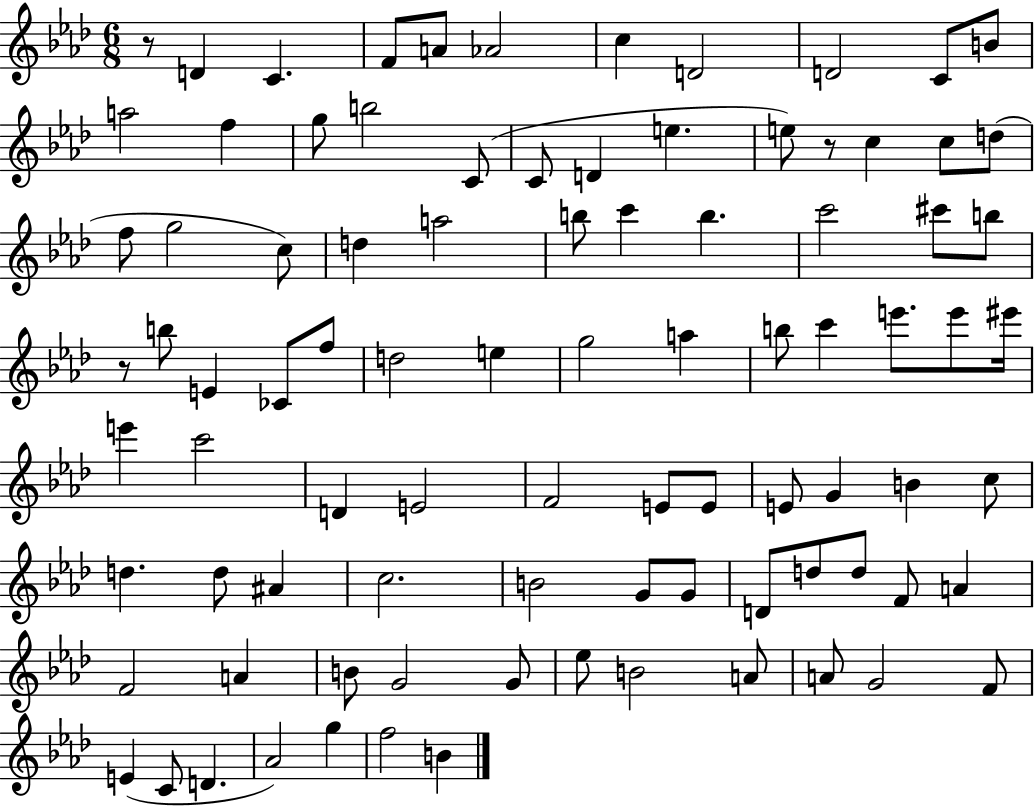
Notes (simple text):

R/e D4/q C4/q. F4/e A4/e Ab4/h C5/q D4/h D4/h C4/e B4/e A5/h F5/q G5/e B5/h C4/e C4/e D4/q E5/q. E5/e R/e C5/q C5/e D5/e F5/e G5/h C5/e D5/q A5/h B5/e C6/q B5/q. C6/h C#6/e B5/e R/e B5/e E4/q Cb4/e F5/e D5/h E5/q G5/h A5/q B5/e C6/q E6/e. E6/e E#6/s E6/q C6/h D4/q E4/h F4/h E4/e E4/e E4/e G4/q B4/q C5/e D5/q. D5/e A#4/q C5/h. B4/h G4/e G4/e D4/e D5/e D5/e F4/e A4/q F4/h A4/q B4/e G4/h G4/e Eb5/e B4/h A4/e A4/e G4/h F4/e E4/q C4/e D4/q. Ab4/h G5/q F5/h B4/q